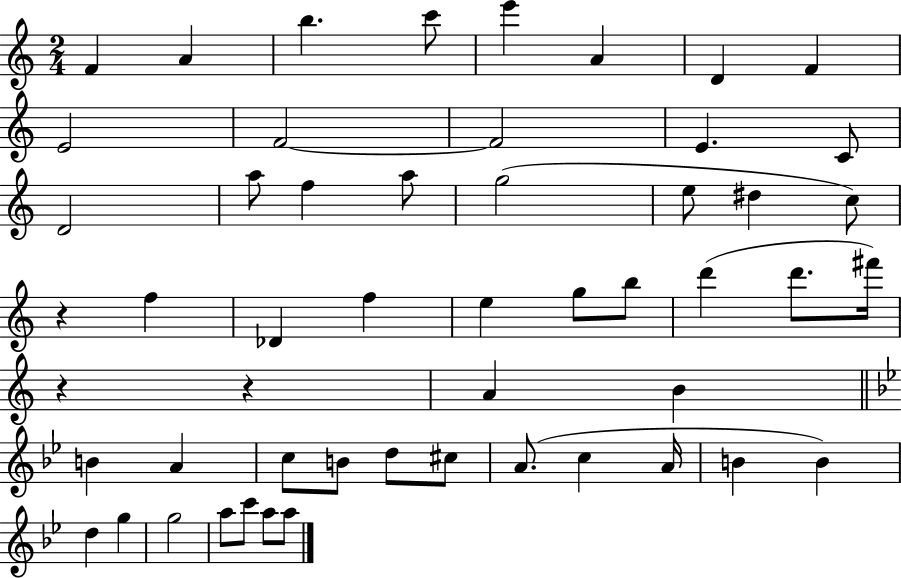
{
  \clef treble
  \numericTimeSignature
  \time 2/4
  \key c \major
  f'4 a'4 | b''4. c'''8 | e'''4 a'4 | d'4 f'4 | \break e'2 | f'2~ | f'2 | e'4. c'8 | \break d'2 | a''8 f''4 a''8 | g''2( | e''8 dis''4 c''8) | \break r4 f''4 | des'4 f''4 | e''4 g''8 b''8 | d'''4( d'''8. fis'''16) | \break r4 r4 | a'4 b'4 | \bar "||" \break \key bes \major b'4 a'4 | c''8 b'8 d''8 cis''8 | a'8.( c''4 a'16 | b'4 b'4) | \break d''4 g''4 | g''2 | a''8 c'''8 a''8 a''8 | \bar "|."
}